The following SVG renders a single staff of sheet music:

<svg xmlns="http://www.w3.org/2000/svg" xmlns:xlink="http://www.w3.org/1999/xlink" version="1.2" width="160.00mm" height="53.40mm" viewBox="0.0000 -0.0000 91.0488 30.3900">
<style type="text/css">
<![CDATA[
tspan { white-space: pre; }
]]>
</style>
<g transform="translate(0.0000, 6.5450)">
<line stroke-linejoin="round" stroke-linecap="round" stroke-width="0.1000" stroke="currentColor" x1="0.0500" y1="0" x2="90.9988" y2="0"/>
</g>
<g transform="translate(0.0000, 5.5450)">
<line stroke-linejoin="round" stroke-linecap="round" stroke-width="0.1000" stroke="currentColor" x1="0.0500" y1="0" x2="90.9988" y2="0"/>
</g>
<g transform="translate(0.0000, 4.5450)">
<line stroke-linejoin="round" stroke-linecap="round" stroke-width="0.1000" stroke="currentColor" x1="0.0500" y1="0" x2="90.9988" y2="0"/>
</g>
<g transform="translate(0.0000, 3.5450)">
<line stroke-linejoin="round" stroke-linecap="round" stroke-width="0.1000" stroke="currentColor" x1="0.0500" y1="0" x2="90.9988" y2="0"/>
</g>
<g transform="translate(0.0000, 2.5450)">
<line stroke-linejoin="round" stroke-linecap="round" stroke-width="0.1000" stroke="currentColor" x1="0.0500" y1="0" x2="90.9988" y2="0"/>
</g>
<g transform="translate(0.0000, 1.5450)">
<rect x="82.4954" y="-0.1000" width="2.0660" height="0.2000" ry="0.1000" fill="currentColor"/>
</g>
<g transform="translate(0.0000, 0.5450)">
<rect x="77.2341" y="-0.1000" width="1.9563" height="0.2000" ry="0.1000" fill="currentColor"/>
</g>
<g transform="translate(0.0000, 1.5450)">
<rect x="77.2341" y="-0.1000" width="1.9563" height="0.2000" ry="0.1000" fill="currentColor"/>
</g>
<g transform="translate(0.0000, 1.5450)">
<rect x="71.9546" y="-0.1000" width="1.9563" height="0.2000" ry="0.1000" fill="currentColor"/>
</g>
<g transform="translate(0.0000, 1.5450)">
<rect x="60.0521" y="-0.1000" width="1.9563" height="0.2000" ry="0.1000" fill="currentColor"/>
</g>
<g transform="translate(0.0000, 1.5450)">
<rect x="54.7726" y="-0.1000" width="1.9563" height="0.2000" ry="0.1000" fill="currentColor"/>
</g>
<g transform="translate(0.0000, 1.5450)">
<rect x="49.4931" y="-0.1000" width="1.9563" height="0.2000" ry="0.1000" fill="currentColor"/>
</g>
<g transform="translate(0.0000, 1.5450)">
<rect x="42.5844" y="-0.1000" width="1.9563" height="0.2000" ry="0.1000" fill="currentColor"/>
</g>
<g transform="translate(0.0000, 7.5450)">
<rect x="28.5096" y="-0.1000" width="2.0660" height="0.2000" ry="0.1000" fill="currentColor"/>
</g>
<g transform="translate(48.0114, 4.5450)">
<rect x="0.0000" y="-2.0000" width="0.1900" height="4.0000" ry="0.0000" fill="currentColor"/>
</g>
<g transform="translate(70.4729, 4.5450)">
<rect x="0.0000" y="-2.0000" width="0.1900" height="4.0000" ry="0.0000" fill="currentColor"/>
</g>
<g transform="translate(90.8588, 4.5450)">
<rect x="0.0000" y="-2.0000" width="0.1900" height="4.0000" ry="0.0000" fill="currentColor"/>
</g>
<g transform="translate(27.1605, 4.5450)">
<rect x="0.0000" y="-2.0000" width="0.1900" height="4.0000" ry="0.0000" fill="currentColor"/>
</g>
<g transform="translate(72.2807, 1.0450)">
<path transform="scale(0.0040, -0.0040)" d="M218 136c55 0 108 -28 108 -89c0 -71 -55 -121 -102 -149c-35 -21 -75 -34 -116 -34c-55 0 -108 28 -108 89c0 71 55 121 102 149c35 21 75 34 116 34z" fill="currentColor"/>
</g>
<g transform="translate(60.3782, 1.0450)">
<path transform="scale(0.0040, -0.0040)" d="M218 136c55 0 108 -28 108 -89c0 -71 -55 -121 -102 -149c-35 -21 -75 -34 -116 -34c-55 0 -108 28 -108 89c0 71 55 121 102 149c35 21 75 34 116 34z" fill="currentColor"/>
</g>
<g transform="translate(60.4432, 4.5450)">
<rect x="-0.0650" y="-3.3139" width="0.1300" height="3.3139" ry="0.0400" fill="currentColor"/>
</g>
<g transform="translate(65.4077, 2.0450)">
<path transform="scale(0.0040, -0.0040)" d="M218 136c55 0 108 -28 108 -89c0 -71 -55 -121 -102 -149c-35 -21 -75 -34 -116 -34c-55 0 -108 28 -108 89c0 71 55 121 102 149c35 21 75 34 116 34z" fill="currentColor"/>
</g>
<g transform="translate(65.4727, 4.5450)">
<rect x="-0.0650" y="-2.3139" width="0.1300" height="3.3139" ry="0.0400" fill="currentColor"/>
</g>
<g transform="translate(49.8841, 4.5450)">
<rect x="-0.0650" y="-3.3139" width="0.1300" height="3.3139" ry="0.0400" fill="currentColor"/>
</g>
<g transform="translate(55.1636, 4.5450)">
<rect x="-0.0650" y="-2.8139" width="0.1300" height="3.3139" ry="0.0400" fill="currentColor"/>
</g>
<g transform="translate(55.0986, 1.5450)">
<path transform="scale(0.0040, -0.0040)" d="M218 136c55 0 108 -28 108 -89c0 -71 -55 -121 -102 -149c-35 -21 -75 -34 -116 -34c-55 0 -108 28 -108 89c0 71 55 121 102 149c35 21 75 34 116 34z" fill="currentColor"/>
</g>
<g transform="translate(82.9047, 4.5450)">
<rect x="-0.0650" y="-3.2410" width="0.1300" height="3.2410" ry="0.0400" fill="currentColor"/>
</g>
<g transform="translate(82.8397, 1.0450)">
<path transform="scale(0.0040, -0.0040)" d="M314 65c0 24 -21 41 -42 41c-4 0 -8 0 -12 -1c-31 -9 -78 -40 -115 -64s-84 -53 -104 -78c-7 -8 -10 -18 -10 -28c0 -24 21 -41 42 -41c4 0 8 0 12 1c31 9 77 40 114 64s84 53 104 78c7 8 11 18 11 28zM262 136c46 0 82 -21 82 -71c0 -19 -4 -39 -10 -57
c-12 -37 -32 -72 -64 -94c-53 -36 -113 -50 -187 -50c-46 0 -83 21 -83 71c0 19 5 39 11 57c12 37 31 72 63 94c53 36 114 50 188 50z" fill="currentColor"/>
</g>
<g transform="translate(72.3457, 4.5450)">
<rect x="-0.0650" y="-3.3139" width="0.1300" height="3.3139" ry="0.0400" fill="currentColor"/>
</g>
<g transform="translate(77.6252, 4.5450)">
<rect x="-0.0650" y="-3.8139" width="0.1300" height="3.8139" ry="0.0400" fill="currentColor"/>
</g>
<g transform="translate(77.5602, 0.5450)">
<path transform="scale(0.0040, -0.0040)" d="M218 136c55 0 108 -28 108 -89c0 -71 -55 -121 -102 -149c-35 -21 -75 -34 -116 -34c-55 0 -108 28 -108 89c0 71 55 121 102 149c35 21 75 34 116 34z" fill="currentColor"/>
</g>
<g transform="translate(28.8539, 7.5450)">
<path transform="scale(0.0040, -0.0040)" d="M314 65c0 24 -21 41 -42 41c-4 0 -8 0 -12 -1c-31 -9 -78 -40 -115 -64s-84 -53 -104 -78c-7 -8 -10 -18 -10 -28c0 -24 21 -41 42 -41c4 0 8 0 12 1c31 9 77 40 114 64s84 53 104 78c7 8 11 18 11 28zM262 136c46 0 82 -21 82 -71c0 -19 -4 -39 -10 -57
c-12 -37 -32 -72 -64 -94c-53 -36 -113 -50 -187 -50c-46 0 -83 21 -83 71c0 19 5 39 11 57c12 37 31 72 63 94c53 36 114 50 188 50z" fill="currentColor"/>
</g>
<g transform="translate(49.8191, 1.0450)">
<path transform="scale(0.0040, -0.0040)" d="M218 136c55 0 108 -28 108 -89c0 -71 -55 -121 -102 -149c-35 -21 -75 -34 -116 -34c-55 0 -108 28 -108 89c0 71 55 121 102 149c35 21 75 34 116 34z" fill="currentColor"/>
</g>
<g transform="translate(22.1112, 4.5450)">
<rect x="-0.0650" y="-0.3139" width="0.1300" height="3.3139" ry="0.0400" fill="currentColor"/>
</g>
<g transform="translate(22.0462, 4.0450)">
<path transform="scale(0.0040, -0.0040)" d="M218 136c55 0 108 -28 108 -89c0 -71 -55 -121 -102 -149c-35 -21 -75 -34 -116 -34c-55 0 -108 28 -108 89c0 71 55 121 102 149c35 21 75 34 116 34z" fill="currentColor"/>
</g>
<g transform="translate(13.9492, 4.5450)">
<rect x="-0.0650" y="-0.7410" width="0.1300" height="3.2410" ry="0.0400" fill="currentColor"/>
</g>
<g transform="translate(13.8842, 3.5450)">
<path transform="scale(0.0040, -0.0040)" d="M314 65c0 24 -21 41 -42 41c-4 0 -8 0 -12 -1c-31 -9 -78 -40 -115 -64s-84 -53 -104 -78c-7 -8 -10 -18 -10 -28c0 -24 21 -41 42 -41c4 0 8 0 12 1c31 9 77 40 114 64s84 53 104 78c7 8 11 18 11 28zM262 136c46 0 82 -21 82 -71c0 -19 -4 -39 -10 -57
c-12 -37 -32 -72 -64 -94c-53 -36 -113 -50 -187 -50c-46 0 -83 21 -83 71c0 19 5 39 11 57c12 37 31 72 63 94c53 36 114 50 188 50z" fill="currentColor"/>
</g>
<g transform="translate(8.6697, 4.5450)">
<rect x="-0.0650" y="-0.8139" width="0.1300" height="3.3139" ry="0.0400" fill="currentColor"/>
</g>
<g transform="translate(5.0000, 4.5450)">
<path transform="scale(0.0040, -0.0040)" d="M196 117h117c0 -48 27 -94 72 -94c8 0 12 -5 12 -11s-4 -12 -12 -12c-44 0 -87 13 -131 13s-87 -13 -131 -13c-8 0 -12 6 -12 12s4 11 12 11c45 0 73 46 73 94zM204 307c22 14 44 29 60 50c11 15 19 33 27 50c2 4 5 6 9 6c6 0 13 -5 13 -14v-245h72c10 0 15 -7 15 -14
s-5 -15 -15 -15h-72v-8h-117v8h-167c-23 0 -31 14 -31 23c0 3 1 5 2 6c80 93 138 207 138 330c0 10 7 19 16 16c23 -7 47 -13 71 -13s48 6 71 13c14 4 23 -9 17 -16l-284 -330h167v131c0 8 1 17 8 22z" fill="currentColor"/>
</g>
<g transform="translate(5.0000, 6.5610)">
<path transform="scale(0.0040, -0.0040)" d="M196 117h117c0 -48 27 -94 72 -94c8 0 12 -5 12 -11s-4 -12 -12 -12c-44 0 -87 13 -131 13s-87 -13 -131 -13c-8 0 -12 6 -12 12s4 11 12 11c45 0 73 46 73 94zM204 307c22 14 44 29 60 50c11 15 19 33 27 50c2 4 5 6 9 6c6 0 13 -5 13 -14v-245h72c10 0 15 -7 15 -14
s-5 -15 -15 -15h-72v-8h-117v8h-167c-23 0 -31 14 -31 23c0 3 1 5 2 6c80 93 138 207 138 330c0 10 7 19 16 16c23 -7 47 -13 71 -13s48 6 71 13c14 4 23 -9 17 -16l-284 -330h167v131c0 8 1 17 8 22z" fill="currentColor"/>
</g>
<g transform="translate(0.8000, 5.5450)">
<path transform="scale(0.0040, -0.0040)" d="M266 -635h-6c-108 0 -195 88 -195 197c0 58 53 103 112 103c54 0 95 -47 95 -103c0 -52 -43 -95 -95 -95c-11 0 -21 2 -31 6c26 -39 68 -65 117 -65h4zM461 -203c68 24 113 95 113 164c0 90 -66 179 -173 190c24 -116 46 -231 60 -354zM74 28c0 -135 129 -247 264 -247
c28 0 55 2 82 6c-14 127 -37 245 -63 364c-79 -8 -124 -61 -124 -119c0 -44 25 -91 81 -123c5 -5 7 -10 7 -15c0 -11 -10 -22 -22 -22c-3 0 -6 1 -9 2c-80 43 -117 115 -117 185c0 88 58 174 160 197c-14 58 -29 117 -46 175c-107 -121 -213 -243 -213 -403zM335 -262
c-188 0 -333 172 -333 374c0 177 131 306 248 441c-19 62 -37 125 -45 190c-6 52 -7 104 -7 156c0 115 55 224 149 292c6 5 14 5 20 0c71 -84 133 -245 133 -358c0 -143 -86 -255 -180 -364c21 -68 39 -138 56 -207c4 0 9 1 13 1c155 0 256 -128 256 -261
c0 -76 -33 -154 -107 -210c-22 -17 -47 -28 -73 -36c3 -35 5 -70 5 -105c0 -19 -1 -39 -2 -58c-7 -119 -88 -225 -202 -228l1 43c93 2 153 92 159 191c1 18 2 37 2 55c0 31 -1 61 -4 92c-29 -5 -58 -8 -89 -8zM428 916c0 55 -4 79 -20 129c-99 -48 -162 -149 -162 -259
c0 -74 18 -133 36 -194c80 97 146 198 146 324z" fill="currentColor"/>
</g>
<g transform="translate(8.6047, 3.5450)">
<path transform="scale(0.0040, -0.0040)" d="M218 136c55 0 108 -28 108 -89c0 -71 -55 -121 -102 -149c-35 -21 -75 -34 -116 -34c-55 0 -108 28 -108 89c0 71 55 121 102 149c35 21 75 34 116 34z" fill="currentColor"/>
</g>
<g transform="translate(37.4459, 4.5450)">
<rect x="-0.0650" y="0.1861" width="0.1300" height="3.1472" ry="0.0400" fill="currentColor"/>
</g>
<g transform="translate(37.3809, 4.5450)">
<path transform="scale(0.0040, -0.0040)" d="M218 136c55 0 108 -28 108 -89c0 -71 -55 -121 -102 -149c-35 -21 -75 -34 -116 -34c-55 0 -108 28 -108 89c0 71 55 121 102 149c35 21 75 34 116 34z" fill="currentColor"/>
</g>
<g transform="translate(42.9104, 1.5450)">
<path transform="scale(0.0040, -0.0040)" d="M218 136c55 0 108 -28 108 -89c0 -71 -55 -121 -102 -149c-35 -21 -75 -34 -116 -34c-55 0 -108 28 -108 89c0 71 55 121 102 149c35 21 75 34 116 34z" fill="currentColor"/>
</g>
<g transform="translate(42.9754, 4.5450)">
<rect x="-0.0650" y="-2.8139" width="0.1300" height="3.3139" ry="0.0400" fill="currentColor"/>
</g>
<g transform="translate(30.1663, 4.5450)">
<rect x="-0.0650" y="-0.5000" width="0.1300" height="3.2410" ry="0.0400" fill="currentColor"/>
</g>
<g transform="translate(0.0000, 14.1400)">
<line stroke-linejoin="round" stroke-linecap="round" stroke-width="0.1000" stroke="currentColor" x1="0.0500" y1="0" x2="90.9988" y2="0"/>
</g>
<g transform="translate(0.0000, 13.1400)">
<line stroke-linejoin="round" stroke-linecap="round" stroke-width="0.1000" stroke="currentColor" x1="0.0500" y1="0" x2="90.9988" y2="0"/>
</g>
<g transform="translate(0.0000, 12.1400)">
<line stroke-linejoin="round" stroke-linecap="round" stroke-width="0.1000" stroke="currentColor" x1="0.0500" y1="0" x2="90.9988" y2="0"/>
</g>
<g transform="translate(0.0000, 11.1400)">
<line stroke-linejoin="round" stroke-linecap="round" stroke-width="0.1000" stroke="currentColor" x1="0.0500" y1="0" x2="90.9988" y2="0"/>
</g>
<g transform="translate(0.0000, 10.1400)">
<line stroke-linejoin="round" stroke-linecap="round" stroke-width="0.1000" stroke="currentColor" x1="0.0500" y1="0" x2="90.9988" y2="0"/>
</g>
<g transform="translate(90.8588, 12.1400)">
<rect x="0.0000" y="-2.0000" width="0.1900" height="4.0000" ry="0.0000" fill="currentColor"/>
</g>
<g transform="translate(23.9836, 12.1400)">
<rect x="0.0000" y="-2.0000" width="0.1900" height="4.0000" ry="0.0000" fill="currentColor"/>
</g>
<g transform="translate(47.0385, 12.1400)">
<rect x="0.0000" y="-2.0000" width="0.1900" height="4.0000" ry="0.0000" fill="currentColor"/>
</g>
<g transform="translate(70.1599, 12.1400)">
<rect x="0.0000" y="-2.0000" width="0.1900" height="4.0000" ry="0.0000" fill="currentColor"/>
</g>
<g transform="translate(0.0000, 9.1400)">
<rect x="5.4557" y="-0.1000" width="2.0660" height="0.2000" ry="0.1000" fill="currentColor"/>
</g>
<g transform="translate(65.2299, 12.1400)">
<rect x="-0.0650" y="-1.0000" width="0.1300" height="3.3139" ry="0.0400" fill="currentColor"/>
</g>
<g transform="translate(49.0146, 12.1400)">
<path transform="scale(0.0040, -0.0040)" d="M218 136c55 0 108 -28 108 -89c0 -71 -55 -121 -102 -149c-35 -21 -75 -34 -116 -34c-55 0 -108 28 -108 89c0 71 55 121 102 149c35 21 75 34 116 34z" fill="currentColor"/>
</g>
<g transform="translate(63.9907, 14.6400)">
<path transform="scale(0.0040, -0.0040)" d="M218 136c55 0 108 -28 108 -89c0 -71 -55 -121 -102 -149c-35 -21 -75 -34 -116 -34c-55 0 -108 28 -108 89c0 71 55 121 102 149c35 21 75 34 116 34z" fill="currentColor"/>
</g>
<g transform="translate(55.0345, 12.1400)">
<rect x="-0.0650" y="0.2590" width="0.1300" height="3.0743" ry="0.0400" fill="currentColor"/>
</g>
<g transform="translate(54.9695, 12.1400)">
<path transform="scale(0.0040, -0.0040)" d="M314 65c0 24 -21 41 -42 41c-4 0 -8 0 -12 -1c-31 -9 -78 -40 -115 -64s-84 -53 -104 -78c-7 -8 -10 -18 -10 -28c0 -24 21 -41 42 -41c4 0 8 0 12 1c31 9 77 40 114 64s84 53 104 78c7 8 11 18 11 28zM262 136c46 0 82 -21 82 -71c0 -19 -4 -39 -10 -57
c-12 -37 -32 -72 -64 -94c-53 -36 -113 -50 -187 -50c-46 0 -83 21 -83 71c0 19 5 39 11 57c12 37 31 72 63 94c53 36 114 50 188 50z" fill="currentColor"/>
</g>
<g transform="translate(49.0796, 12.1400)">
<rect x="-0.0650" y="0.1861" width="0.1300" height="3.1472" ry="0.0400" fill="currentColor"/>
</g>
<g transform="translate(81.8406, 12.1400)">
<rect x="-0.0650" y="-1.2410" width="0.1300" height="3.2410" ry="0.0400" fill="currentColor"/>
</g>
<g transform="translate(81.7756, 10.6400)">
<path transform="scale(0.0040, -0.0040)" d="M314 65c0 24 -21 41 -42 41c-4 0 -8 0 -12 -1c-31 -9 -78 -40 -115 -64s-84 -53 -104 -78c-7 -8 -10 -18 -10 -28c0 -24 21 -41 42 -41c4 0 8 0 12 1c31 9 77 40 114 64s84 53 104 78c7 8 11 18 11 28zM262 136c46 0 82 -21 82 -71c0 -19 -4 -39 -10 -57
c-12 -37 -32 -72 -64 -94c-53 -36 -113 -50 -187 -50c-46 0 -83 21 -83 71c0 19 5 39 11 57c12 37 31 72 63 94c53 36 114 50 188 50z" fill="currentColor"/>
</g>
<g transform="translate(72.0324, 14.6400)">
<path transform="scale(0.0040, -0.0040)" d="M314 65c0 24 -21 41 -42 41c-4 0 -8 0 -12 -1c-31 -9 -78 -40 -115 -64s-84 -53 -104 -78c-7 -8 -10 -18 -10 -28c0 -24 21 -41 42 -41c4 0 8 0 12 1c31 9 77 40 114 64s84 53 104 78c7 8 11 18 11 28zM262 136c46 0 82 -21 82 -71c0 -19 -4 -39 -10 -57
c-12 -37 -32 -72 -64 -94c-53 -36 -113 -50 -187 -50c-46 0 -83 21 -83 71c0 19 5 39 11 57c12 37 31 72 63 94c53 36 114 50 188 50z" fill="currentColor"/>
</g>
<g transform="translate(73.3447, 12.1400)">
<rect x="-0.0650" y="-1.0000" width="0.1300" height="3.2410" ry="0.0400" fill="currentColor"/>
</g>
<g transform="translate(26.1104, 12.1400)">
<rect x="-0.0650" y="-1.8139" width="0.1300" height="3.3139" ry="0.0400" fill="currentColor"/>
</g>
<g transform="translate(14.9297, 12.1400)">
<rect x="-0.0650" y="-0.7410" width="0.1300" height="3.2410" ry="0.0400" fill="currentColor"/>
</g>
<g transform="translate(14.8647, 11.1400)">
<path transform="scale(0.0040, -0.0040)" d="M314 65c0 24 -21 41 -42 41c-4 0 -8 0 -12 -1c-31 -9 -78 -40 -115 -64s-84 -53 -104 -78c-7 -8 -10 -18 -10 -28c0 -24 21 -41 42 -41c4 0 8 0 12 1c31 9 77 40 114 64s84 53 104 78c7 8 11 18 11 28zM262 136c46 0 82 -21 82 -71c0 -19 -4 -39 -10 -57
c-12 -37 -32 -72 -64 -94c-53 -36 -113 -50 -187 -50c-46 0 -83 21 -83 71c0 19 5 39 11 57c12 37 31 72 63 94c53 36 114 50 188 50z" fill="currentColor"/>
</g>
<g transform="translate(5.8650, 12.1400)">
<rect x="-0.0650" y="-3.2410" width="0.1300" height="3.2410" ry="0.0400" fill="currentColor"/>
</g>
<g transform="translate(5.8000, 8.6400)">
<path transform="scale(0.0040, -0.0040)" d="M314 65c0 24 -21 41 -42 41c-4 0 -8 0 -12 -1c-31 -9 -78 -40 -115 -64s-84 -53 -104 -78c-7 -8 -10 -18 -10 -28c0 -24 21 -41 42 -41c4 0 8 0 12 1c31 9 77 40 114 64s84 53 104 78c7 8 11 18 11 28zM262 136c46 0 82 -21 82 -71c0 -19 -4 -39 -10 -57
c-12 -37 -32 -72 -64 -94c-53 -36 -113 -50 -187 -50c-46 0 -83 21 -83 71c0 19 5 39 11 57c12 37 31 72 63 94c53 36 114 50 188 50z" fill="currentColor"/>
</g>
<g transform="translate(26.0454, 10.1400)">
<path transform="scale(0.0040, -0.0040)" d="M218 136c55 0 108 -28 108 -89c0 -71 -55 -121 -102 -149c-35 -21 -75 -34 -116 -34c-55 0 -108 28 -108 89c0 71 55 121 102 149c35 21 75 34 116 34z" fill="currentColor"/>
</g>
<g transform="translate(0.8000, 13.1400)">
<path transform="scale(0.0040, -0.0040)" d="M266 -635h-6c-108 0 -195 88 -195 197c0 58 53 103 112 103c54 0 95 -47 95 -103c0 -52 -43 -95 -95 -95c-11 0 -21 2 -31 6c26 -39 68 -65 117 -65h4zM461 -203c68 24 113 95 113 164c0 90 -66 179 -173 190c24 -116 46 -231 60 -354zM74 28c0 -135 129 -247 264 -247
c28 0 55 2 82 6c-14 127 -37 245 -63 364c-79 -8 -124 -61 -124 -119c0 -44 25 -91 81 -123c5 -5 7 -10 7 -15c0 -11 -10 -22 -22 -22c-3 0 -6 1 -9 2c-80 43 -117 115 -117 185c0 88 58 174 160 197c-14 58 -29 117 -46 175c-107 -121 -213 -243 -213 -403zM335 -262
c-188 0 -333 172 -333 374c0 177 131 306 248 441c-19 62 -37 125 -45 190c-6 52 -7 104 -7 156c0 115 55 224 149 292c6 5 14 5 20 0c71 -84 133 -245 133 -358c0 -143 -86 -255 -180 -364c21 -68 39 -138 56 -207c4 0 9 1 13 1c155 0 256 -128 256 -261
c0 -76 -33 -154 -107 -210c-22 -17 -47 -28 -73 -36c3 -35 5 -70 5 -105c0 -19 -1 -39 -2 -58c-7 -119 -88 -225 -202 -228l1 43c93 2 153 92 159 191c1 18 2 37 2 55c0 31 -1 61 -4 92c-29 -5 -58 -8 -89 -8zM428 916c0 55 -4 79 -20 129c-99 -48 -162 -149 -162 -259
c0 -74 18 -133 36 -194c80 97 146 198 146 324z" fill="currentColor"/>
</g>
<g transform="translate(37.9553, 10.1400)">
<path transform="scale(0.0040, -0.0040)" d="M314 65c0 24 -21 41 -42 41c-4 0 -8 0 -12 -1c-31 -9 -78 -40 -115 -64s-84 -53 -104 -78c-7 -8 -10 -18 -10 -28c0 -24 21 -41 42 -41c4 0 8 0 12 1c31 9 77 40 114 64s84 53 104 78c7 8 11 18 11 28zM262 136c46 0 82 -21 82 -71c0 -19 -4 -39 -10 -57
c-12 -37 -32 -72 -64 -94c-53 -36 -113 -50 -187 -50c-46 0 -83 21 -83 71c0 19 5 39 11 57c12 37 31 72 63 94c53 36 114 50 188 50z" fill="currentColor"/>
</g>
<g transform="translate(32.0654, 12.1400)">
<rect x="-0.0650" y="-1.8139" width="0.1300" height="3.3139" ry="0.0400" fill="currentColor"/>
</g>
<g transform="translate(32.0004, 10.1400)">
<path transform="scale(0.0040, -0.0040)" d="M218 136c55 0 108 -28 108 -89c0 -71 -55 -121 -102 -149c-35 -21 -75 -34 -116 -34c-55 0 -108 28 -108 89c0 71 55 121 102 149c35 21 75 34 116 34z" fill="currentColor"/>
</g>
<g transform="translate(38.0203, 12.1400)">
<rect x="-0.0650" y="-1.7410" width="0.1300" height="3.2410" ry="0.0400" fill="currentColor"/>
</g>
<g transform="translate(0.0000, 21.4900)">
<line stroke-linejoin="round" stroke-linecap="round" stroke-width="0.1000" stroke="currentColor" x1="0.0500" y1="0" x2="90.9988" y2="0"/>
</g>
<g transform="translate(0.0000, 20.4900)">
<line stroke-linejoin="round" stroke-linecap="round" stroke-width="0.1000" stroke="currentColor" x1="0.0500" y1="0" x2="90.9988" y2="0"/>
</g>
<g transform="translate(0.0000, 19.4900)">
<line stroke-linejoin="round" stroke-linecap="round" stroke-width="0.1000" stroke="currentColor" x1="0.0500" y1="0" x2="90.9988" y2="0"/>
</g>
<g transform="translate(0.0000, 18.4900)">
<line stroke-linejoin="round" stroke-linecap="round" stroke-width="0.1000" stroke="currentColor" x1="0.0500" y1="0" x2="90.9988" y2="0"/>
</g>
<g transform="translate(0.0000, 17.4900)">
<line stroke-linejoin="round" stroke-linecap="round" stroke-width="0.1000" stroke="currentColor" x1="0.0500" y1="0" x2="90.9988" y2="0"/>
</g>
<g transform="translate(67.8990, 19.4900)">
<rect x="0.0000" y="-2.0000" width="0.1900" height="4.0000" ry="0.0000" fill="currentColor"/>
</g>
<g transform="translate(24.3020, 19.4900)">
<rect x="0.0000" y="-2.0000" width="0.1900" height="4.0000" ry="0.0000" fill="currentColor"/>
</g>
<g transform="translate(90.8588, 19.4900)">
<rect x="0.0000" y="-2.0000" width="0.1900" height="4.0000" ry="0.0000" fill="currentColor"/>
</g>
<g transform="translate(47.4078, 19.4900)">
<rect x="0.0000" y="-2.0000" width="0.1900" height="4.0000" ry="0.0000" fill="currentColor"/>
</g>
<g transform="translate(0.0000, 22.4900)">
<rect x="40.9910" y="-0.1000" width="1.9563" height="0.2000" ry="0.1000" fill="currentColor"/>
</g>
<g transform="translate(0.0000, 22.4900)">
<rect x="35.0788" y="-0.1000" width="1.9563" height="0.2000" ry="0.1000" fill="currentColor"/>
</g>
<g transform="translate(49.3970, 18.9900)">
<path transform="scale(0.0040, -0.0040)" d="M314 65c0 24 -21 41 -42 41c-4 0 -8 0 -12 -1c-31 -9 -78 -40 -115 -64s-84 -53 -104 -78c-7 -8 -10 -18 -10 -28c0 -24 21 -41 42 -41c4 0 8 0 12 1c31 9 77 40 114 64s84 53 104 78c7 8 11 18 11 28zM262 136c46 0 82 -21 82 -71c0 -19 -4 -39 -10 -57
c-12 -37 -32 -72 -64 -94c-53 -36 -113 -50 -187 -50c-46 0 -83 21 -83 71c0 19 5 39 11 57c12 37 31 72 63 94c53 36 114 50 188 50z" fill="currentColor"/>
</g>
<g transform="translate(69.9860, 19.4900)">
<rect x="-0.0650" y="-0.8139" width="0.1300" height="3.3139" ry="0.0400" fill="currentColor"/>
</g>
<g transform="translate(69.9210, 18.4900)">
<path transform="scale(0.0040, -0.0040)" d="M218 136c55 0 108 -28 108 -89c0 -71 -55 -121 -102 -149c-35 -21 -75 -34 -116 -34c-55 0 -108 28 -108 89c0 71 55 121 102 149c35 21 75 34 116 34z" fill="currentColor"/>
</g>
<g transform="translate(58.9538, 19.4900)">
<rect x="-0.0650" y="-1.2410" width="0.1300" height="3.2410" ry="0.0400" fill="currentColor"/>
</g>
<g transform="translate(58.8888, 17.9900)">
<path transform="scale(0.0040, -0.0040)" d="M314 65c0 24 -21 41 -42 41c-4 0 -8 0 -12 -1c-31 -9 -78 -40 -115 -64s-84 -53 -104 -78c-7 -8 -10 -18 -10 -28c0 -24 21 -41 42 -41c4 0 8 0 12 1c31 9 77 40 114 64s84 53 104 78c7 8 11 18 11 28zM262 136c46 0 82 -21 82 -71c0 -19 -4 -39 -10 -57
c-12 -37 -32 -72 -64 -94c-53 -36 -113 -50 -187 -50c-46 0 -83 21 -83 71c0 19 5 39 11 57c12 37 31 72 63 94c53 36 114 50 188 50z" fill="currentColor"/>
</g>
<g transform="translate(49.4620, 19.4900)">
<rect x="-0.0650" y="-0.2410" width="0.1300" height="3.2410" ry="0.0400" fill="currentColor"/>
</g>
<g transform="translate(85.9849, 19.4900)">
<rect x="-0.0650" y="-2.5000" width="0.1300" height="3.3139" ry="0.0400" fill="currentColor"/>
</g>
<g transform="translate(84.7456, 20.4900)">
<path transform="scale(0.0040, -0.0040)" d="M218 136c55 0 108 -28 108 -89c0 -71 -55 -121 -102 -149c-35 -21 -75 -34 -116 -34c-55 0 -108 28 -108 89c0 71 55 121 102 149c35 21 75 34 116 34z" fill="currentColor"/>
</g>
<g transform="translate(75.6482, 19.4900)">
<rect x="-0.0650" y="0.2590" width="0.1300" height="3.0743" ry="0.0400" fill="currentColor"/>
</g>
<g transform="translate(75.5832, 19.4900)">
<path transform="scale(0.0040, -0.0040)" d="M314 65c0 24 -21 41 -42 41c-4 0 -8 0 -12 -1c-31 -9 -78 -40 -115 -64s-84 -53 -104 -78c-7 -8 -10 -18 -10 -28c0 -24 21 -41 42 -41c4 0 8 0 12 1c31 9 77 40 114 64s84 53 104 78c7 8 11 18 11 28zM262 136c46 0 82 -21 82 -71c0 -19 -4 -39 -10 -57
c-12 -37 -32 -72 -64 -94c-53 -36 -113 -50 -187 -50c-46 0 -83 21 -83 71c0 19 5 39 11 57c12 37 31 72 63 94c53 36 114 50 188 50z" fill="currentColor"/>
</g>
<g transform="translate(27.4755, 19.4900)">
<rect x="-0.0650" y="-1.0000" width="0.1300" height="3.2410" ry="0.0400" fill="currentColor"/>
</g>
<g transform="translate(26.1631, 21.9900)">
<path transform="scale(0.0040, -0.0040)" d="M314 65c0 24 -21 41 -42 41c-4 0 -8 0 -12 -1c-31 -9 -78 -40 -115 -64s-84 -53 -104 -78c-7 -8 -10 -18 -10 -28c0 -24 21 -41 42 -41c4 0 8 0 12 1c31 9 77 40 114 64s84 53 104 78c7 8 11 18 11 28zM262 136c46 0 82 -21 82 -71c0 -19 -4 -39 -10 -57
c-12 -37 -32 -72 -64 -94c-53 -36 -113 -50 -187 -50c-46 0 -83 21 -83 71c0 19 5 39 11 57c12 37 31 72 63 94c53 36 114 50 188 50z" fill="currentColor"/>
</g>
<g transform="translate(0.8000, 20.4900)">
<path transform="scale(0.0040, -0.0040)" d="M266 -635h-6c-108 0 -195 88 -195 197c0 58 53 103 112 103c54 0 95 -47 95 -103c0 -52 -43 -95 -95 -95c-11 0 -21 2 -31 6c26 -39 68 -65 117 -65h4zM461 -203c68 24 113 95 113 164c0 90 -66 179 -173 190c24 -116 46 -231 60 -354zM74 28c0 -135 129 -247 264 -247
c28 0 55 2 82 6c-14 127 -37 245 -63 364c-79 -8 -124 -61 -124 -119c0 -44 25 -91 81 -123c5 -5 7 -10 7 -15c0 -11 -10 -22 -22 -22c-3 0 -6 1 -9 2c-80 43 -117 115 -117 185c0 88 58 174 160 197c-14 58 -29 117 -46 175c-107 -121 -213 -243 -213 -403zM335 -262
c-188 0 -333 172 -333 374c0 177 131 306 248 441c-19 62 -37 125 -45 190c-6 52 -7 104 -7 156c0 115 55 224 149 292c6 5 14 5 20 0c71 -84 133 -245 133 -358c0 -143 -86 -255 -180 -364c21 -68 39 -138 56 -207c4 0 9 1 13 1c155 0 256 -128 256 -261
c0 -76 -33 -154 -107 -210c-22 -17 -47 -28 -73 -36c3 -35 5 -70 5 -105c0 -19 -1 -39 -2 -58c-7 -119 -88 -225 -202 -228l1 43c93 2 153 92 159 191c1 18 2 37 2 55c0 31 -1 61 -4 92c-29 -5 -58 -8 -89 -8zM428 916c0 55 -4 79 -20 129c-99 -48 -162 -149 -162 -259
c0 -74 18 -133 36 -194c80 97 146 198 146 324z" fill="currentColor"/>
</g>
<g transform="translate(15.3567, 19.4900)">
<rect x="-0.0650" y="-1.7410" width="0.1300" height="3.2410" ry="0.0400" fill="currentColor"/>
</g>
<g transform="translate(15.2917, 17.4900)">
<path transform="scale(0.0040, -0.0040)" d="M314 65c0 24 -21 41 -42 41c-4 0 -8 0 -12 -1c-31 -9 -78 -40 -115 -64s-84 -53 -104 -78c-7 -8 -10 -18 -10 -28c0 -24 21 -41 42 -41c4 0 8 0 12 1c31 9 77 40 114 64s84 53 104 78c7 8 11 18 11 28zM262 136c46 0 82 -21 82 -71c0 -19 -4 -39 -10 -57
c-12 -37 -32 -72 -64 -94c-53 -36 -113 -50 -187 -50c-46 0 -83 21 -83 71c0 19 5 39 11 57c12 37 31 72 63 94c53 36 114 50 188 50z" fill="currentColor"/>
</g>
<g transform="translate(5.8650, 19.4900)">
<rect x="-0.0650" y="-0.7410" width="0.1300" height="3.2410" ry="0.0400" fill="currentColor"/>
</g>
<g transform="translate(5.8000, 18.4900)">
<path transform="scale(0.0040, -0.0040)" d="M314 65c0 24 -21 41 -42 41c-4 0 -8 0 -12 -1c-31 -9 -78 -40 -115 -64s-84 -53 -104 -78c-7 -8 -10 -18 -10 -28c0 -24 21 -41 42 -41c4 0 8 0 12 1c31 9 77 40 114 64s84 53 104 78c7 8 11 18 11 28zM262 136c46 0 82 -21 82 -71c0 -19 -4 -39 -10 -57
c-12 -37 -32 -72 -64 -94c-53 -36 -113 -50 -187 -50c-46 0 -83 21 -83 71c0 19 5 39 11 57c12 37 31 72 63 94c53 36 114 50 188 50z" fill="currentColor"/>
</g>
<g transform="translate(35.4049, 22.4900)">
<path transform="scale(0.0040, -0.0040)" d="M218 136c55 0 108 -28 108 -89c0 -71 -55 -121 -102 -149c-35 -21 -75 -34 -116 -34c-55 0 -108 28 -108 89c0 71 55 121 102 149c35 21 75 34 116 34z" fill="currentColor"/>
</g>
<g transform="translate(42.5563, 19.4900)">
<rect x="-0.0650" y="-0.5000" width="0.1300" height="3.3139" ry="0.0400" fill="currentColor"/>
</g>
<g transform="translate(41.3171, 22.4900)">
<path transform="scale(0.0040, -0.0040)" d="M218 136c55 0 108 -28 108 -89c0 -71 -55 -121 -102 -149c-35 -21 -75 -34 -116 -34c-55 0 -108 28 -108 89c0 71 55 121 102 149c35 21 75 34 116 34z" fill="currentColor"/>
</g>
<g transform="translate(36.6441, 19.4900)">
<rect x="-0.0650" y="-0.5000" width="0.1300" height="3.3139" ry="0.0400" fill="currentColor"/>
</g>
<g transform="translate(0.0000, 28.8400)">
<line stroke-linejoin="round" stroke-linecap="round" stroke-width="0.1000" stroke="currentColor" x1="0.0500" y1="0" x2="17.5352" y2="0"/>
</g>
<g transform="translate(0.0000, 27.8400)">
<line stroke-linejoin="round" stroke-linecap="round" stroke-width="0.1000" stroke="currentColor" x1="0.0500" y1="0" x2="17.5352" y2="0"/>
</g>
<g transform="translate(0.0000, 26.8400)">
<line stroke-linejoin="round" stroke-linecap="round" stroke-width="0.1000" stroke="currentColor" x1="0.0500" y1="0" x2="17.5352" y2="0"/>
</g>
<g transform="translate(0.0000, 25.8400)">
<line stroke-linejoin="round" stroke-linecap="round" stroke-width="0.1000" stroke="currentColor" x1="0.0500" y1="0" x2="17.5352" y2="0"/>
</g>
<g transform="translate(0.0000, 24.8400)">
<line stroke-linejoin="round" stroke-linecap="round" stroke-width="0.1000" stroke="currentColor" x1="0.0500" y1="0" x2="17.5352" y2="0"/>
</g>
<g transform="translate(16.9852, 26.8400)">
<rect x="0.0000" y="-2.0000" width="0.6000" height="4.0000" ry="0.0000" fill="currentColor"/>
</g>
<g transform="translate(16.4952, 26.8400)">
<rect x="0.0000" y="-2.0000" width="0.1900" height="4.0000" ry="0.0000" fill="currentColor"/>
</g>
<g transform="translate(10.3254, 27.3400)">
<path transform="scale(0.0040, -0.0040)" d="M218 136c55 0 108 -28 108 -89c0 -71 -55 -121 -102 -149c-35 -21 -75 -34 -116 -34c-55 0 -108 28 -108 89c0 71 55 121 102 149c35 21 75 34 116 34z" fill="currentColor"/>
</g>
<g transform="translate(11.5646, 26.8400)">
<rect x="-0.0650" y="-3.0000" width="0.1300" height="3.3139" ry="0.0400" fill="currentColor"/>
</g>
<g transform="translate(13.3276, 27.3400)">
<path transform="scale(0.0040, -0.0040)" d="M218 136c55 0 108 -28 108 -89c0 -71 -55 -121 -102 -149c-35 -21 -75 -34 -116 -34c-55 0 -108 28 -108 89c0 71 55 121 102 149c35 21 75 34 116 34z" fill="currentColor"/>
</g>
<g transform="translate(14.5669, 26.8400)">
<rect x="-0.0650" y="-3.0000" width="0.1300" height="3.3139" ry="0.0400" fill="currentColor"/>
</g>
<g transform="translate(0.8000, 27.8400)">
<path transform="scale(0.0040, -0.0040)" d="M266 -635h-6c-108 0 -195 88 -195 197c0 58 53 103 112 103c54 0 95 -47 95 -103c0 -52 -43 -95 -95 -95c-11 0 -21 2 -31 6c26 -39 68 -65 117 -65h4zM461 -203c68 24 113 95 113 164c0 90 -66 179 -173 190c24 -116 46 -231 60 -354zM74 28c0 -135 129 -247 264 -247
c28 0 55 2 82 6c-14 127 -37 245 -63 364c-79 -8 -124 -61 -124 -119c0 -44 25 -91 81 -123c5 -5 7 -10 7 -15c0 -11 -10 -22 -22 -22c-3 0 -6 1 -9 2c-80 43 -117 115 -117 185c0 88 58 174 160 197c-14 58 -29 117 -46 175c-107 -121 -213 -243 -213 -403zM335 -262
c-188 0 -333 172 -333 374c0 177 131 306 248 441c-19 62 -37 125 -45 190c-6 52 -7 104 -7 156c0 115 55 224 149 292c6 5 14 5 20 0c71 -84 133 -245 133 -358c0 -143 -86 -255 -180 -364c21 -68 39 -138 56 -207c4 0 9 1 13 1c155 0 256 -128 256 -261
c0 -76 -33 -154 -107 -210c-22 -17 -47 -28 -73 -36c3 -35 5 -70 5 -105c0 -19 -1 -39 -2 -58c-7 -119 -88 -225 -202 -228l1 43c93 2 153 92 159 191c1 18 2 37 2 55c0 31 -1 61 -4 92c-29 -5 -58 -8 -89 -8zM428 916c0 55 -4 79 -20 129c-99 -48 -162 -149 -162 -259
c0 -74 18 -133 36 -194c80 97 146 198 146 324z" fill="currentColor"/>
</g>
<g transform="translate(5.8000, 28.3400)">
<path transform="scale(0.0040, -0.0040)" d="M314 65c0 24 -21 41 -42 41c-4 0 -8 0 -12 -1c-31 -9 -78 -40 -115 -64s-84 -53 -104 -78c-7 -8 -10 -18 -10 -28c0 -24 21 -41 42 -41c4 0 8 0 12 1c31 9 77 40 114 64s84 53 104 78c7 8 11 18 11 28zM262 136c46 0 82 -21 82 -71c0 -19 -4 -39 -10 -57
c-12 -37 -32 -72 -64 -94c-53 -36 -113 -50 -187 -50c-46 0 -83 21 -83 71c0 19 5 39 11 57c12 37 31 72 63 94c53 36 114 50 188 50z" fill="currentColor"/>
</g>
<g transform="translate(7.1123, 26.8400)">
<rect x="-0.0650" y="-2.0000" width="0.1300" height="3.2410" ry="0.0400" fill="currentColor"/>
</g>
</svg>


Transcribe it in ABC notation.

X:1
T:
M:4/4
L:1/8
K:C
d2 d4 c2 | C4 B2 a2 | b2 a2 b2 g2 | b2 c'2 b4 |
b4 d4 | f2 f2 f4 | B2 B4 D2 | D4 e4 |
d4 f4 | D4 C2 C2 | c4 e4 | d2 B4 G2 |
F4 A2 A2 |]